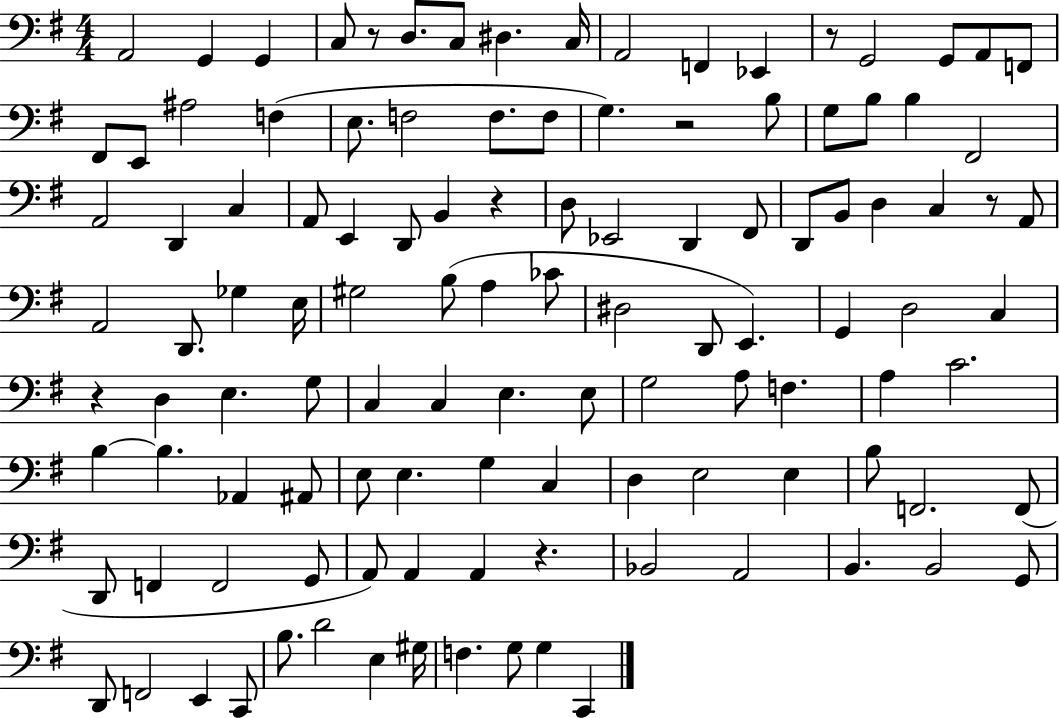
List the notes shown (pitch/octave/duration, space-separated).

A2/h G2/q G2/q C3/e R/e D3/e. C3/e D#3/q. C3/s A2/h F2/q Eb2/q R/e G2/h G2/e A2/e F2/e F#2/e E2/e A#3/h F3/q E3/e. F3/h F3/e. F3/e G3/q. R/h B3/e G3/e B3/e B3/q F#2/h A2/h D2/q C3/q A2/e E2/q D2/e B2/q R/q D3/e Eb2/h D2/q F#2/e D2/e B2/e D3/q C3/q R/e A2/e A2/h D2/e. Gb3/q E3/s G#3/h B3/e A3/q Cb4/e D#3/h D2/e E2/q. G2/q D3/h C3/q R/q D3/q E3/q. G3/e C3/q C3/q E3/q. E3/e G3/h A3/e F3/q. A3/q C4/h. B3/q B3/q. Ab2/q A#2/e E3/e E3/q. G3/q C3/q D3/q E3/h E3/q B3/e F2/h. F2/e D2/e F2/q F2/h G2/e A2/e A2/q A2/q R/q. Bb2/h A2/h B2/q. B2/h G2/e D2/e F2/h E2/q C2/e B3/e. D4/h E3/q G#3/s F3/q. G3/e G3/q C2/q